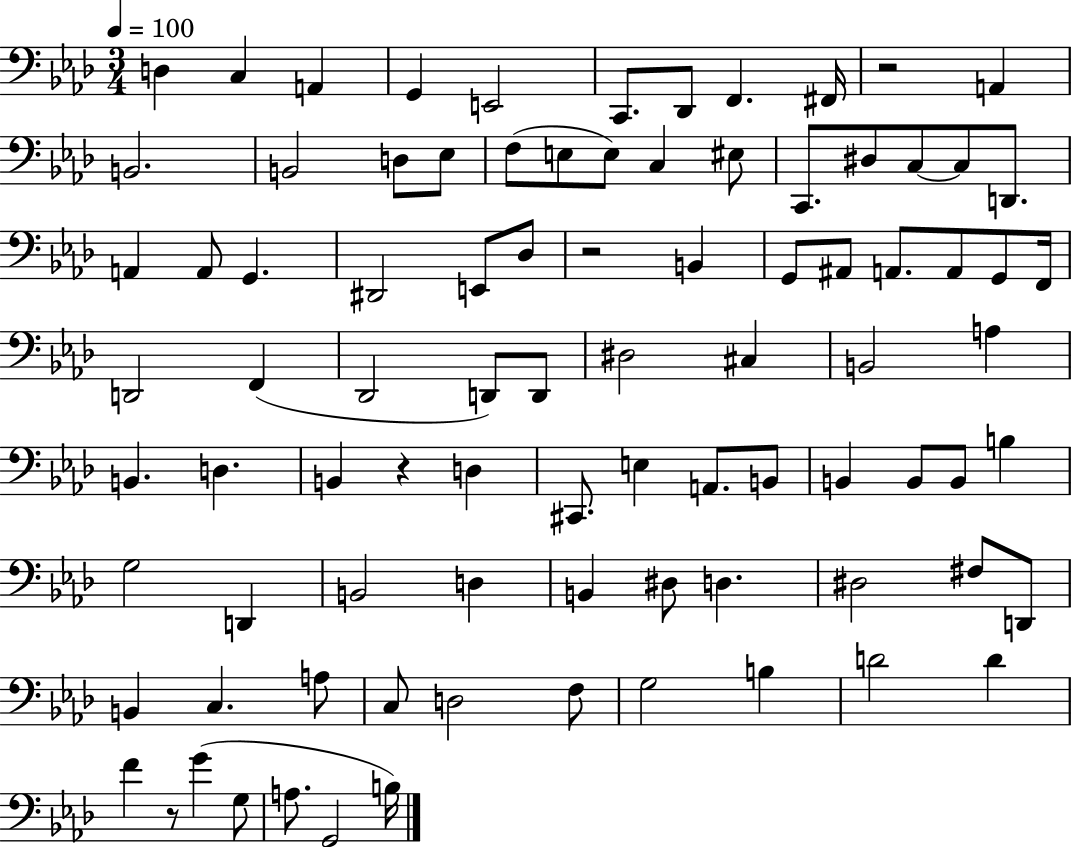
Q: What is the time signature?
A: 3/4